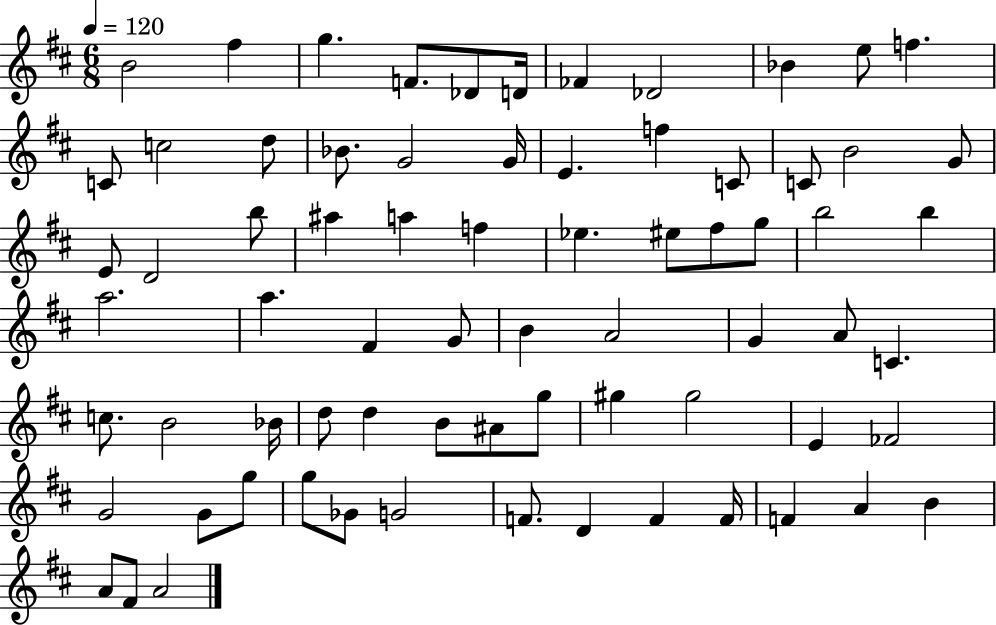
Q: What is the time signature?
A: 6/8